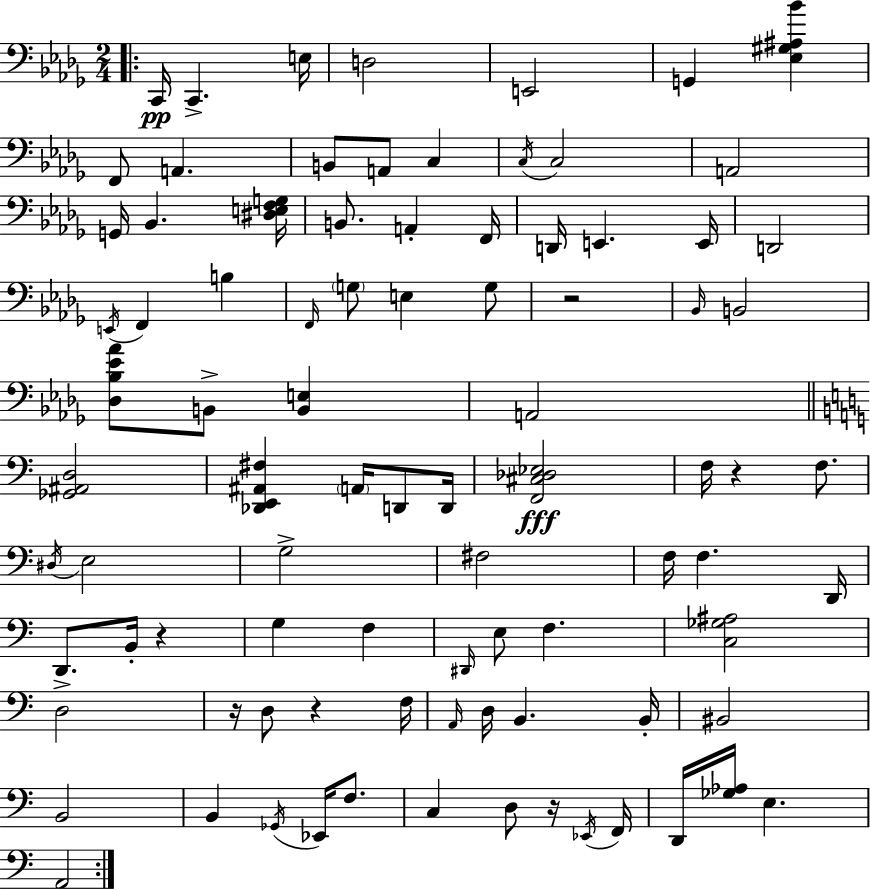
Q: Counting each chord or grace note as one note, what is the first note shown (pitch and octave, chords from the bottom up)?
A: C2